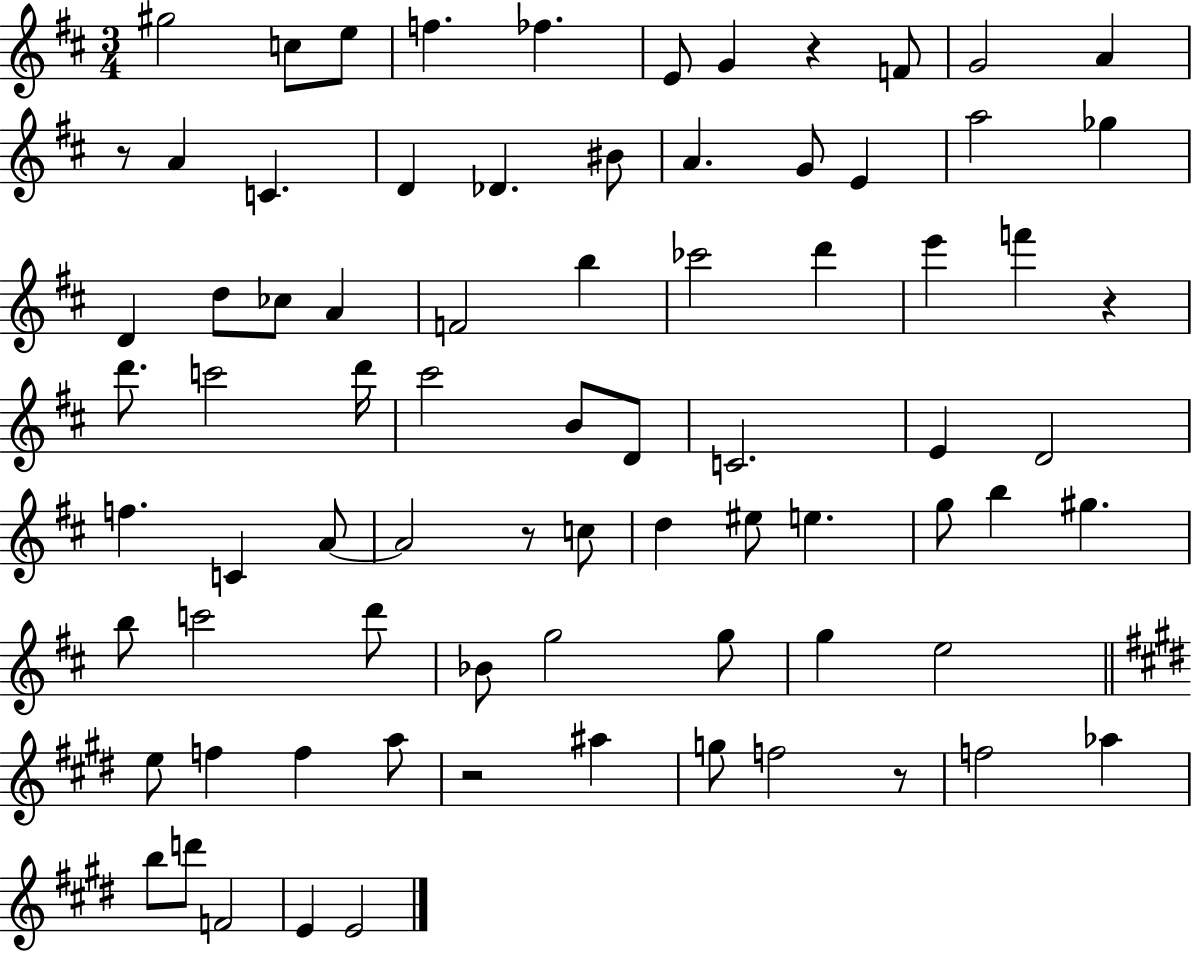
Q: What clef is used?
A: treble